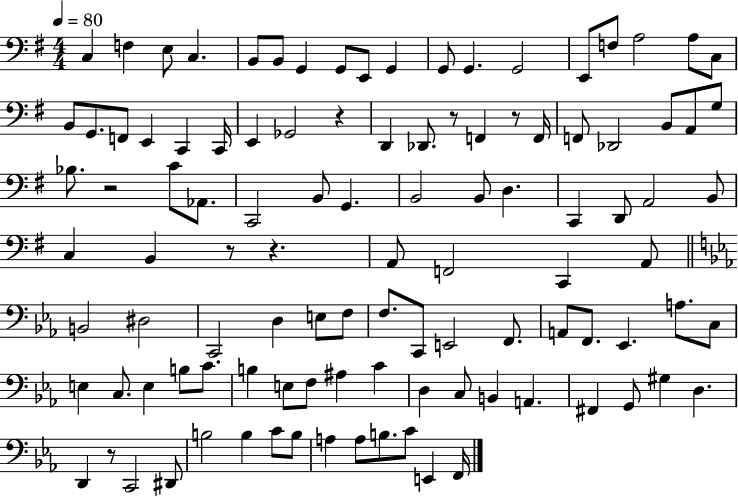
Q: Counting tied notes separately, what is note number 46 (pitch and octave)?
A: D2